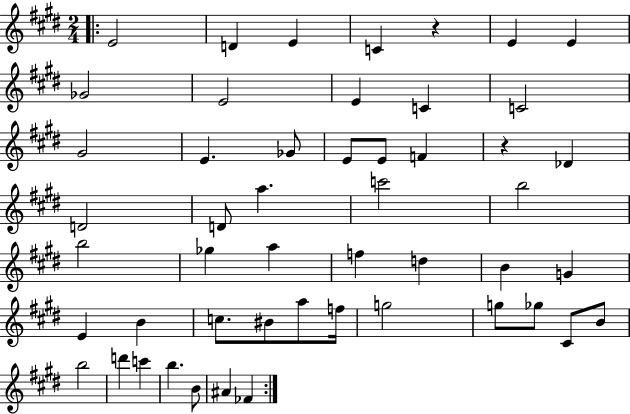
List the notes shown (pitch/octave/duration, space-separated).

E4/h D4/q E4/q C4/q R/q E4/q E4/q Gb4/h E4/h E4/q C4/q C4/h G#4/h E4/q. Gb4/e E4/e E4/e F4/q R/q Db4/q D4/h D4/e A5/q. C6/h B5/h B5/h Gb5/q A5/q F5/q D5/q B4/q G4/q E4/q B4/q C5/e. B#4/e A5/e F5/s G5/h G5/e Gb5/e C#4/e B4/e B5/h D6/q C6/q B5/q. B4/e A#4/q Fb4/q